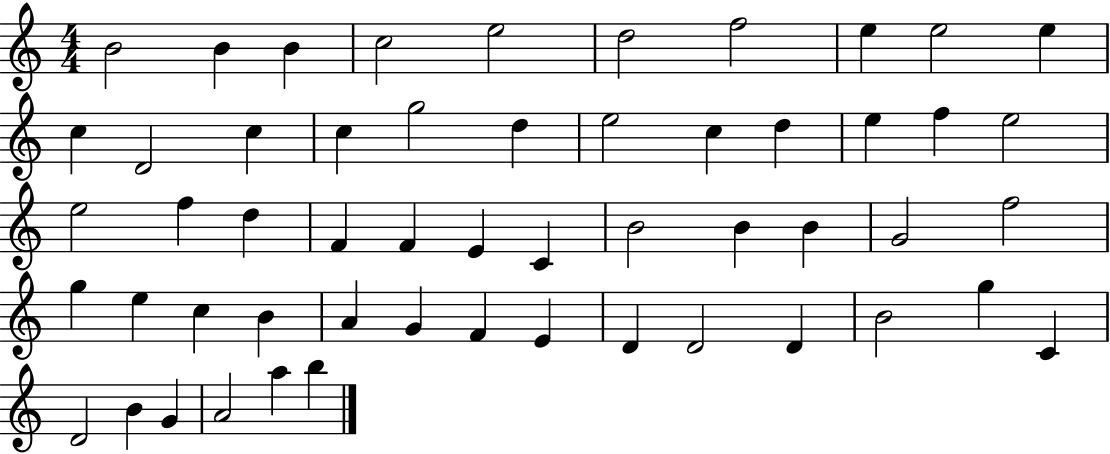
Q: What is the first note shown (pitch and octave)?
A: B4